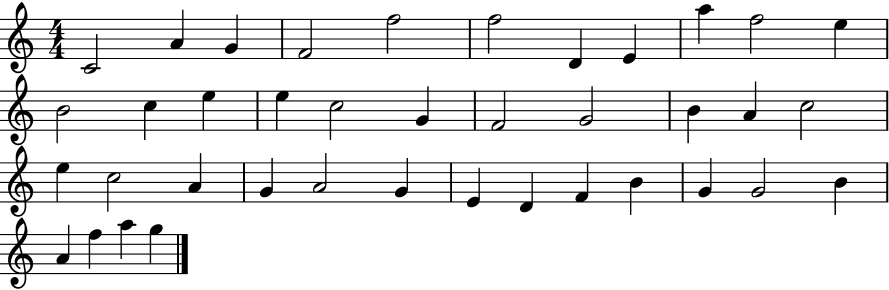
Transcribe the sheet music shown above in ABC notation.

X:1
T:
M:4/4
L:1/8
K:C
C4 A2 G2 | F4 f4 | f4 D2 E2 | a2 f4 e2 |
B4 c2 e2 | e2 c4 G2 | F4 G4 | B2 A2 c4 |
e2 c4 A2 | G2 A4 G2 | E2 D2 F2 B2 | G2 G4 B2 |
A2 f2 a2 g2 |]